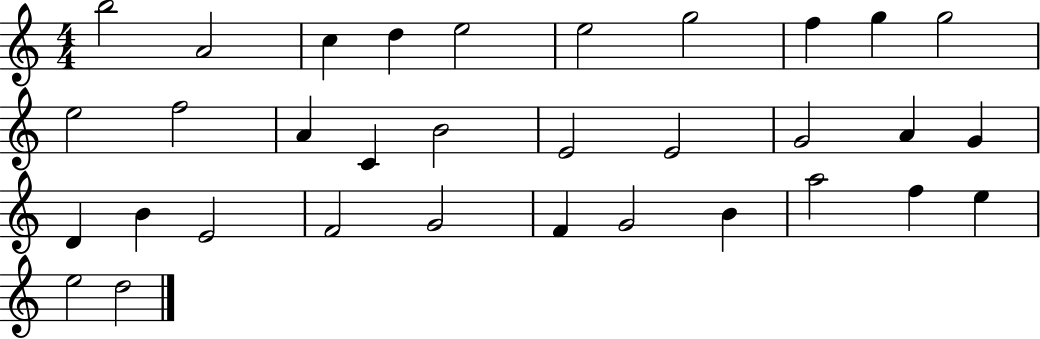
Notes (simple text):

B5/h A4/h C5/q D5/q E5/h E5/h G5/h F5/q G5/q G5/h E5/h F5/h A4/q C4/q B4/h E4/h E4/h G4/h A4/q G4/q D4/q B4/q E4/h F4/h G4/h F4/q G4/h B4/q A5/h F5/q E5/q E5/h D5/h